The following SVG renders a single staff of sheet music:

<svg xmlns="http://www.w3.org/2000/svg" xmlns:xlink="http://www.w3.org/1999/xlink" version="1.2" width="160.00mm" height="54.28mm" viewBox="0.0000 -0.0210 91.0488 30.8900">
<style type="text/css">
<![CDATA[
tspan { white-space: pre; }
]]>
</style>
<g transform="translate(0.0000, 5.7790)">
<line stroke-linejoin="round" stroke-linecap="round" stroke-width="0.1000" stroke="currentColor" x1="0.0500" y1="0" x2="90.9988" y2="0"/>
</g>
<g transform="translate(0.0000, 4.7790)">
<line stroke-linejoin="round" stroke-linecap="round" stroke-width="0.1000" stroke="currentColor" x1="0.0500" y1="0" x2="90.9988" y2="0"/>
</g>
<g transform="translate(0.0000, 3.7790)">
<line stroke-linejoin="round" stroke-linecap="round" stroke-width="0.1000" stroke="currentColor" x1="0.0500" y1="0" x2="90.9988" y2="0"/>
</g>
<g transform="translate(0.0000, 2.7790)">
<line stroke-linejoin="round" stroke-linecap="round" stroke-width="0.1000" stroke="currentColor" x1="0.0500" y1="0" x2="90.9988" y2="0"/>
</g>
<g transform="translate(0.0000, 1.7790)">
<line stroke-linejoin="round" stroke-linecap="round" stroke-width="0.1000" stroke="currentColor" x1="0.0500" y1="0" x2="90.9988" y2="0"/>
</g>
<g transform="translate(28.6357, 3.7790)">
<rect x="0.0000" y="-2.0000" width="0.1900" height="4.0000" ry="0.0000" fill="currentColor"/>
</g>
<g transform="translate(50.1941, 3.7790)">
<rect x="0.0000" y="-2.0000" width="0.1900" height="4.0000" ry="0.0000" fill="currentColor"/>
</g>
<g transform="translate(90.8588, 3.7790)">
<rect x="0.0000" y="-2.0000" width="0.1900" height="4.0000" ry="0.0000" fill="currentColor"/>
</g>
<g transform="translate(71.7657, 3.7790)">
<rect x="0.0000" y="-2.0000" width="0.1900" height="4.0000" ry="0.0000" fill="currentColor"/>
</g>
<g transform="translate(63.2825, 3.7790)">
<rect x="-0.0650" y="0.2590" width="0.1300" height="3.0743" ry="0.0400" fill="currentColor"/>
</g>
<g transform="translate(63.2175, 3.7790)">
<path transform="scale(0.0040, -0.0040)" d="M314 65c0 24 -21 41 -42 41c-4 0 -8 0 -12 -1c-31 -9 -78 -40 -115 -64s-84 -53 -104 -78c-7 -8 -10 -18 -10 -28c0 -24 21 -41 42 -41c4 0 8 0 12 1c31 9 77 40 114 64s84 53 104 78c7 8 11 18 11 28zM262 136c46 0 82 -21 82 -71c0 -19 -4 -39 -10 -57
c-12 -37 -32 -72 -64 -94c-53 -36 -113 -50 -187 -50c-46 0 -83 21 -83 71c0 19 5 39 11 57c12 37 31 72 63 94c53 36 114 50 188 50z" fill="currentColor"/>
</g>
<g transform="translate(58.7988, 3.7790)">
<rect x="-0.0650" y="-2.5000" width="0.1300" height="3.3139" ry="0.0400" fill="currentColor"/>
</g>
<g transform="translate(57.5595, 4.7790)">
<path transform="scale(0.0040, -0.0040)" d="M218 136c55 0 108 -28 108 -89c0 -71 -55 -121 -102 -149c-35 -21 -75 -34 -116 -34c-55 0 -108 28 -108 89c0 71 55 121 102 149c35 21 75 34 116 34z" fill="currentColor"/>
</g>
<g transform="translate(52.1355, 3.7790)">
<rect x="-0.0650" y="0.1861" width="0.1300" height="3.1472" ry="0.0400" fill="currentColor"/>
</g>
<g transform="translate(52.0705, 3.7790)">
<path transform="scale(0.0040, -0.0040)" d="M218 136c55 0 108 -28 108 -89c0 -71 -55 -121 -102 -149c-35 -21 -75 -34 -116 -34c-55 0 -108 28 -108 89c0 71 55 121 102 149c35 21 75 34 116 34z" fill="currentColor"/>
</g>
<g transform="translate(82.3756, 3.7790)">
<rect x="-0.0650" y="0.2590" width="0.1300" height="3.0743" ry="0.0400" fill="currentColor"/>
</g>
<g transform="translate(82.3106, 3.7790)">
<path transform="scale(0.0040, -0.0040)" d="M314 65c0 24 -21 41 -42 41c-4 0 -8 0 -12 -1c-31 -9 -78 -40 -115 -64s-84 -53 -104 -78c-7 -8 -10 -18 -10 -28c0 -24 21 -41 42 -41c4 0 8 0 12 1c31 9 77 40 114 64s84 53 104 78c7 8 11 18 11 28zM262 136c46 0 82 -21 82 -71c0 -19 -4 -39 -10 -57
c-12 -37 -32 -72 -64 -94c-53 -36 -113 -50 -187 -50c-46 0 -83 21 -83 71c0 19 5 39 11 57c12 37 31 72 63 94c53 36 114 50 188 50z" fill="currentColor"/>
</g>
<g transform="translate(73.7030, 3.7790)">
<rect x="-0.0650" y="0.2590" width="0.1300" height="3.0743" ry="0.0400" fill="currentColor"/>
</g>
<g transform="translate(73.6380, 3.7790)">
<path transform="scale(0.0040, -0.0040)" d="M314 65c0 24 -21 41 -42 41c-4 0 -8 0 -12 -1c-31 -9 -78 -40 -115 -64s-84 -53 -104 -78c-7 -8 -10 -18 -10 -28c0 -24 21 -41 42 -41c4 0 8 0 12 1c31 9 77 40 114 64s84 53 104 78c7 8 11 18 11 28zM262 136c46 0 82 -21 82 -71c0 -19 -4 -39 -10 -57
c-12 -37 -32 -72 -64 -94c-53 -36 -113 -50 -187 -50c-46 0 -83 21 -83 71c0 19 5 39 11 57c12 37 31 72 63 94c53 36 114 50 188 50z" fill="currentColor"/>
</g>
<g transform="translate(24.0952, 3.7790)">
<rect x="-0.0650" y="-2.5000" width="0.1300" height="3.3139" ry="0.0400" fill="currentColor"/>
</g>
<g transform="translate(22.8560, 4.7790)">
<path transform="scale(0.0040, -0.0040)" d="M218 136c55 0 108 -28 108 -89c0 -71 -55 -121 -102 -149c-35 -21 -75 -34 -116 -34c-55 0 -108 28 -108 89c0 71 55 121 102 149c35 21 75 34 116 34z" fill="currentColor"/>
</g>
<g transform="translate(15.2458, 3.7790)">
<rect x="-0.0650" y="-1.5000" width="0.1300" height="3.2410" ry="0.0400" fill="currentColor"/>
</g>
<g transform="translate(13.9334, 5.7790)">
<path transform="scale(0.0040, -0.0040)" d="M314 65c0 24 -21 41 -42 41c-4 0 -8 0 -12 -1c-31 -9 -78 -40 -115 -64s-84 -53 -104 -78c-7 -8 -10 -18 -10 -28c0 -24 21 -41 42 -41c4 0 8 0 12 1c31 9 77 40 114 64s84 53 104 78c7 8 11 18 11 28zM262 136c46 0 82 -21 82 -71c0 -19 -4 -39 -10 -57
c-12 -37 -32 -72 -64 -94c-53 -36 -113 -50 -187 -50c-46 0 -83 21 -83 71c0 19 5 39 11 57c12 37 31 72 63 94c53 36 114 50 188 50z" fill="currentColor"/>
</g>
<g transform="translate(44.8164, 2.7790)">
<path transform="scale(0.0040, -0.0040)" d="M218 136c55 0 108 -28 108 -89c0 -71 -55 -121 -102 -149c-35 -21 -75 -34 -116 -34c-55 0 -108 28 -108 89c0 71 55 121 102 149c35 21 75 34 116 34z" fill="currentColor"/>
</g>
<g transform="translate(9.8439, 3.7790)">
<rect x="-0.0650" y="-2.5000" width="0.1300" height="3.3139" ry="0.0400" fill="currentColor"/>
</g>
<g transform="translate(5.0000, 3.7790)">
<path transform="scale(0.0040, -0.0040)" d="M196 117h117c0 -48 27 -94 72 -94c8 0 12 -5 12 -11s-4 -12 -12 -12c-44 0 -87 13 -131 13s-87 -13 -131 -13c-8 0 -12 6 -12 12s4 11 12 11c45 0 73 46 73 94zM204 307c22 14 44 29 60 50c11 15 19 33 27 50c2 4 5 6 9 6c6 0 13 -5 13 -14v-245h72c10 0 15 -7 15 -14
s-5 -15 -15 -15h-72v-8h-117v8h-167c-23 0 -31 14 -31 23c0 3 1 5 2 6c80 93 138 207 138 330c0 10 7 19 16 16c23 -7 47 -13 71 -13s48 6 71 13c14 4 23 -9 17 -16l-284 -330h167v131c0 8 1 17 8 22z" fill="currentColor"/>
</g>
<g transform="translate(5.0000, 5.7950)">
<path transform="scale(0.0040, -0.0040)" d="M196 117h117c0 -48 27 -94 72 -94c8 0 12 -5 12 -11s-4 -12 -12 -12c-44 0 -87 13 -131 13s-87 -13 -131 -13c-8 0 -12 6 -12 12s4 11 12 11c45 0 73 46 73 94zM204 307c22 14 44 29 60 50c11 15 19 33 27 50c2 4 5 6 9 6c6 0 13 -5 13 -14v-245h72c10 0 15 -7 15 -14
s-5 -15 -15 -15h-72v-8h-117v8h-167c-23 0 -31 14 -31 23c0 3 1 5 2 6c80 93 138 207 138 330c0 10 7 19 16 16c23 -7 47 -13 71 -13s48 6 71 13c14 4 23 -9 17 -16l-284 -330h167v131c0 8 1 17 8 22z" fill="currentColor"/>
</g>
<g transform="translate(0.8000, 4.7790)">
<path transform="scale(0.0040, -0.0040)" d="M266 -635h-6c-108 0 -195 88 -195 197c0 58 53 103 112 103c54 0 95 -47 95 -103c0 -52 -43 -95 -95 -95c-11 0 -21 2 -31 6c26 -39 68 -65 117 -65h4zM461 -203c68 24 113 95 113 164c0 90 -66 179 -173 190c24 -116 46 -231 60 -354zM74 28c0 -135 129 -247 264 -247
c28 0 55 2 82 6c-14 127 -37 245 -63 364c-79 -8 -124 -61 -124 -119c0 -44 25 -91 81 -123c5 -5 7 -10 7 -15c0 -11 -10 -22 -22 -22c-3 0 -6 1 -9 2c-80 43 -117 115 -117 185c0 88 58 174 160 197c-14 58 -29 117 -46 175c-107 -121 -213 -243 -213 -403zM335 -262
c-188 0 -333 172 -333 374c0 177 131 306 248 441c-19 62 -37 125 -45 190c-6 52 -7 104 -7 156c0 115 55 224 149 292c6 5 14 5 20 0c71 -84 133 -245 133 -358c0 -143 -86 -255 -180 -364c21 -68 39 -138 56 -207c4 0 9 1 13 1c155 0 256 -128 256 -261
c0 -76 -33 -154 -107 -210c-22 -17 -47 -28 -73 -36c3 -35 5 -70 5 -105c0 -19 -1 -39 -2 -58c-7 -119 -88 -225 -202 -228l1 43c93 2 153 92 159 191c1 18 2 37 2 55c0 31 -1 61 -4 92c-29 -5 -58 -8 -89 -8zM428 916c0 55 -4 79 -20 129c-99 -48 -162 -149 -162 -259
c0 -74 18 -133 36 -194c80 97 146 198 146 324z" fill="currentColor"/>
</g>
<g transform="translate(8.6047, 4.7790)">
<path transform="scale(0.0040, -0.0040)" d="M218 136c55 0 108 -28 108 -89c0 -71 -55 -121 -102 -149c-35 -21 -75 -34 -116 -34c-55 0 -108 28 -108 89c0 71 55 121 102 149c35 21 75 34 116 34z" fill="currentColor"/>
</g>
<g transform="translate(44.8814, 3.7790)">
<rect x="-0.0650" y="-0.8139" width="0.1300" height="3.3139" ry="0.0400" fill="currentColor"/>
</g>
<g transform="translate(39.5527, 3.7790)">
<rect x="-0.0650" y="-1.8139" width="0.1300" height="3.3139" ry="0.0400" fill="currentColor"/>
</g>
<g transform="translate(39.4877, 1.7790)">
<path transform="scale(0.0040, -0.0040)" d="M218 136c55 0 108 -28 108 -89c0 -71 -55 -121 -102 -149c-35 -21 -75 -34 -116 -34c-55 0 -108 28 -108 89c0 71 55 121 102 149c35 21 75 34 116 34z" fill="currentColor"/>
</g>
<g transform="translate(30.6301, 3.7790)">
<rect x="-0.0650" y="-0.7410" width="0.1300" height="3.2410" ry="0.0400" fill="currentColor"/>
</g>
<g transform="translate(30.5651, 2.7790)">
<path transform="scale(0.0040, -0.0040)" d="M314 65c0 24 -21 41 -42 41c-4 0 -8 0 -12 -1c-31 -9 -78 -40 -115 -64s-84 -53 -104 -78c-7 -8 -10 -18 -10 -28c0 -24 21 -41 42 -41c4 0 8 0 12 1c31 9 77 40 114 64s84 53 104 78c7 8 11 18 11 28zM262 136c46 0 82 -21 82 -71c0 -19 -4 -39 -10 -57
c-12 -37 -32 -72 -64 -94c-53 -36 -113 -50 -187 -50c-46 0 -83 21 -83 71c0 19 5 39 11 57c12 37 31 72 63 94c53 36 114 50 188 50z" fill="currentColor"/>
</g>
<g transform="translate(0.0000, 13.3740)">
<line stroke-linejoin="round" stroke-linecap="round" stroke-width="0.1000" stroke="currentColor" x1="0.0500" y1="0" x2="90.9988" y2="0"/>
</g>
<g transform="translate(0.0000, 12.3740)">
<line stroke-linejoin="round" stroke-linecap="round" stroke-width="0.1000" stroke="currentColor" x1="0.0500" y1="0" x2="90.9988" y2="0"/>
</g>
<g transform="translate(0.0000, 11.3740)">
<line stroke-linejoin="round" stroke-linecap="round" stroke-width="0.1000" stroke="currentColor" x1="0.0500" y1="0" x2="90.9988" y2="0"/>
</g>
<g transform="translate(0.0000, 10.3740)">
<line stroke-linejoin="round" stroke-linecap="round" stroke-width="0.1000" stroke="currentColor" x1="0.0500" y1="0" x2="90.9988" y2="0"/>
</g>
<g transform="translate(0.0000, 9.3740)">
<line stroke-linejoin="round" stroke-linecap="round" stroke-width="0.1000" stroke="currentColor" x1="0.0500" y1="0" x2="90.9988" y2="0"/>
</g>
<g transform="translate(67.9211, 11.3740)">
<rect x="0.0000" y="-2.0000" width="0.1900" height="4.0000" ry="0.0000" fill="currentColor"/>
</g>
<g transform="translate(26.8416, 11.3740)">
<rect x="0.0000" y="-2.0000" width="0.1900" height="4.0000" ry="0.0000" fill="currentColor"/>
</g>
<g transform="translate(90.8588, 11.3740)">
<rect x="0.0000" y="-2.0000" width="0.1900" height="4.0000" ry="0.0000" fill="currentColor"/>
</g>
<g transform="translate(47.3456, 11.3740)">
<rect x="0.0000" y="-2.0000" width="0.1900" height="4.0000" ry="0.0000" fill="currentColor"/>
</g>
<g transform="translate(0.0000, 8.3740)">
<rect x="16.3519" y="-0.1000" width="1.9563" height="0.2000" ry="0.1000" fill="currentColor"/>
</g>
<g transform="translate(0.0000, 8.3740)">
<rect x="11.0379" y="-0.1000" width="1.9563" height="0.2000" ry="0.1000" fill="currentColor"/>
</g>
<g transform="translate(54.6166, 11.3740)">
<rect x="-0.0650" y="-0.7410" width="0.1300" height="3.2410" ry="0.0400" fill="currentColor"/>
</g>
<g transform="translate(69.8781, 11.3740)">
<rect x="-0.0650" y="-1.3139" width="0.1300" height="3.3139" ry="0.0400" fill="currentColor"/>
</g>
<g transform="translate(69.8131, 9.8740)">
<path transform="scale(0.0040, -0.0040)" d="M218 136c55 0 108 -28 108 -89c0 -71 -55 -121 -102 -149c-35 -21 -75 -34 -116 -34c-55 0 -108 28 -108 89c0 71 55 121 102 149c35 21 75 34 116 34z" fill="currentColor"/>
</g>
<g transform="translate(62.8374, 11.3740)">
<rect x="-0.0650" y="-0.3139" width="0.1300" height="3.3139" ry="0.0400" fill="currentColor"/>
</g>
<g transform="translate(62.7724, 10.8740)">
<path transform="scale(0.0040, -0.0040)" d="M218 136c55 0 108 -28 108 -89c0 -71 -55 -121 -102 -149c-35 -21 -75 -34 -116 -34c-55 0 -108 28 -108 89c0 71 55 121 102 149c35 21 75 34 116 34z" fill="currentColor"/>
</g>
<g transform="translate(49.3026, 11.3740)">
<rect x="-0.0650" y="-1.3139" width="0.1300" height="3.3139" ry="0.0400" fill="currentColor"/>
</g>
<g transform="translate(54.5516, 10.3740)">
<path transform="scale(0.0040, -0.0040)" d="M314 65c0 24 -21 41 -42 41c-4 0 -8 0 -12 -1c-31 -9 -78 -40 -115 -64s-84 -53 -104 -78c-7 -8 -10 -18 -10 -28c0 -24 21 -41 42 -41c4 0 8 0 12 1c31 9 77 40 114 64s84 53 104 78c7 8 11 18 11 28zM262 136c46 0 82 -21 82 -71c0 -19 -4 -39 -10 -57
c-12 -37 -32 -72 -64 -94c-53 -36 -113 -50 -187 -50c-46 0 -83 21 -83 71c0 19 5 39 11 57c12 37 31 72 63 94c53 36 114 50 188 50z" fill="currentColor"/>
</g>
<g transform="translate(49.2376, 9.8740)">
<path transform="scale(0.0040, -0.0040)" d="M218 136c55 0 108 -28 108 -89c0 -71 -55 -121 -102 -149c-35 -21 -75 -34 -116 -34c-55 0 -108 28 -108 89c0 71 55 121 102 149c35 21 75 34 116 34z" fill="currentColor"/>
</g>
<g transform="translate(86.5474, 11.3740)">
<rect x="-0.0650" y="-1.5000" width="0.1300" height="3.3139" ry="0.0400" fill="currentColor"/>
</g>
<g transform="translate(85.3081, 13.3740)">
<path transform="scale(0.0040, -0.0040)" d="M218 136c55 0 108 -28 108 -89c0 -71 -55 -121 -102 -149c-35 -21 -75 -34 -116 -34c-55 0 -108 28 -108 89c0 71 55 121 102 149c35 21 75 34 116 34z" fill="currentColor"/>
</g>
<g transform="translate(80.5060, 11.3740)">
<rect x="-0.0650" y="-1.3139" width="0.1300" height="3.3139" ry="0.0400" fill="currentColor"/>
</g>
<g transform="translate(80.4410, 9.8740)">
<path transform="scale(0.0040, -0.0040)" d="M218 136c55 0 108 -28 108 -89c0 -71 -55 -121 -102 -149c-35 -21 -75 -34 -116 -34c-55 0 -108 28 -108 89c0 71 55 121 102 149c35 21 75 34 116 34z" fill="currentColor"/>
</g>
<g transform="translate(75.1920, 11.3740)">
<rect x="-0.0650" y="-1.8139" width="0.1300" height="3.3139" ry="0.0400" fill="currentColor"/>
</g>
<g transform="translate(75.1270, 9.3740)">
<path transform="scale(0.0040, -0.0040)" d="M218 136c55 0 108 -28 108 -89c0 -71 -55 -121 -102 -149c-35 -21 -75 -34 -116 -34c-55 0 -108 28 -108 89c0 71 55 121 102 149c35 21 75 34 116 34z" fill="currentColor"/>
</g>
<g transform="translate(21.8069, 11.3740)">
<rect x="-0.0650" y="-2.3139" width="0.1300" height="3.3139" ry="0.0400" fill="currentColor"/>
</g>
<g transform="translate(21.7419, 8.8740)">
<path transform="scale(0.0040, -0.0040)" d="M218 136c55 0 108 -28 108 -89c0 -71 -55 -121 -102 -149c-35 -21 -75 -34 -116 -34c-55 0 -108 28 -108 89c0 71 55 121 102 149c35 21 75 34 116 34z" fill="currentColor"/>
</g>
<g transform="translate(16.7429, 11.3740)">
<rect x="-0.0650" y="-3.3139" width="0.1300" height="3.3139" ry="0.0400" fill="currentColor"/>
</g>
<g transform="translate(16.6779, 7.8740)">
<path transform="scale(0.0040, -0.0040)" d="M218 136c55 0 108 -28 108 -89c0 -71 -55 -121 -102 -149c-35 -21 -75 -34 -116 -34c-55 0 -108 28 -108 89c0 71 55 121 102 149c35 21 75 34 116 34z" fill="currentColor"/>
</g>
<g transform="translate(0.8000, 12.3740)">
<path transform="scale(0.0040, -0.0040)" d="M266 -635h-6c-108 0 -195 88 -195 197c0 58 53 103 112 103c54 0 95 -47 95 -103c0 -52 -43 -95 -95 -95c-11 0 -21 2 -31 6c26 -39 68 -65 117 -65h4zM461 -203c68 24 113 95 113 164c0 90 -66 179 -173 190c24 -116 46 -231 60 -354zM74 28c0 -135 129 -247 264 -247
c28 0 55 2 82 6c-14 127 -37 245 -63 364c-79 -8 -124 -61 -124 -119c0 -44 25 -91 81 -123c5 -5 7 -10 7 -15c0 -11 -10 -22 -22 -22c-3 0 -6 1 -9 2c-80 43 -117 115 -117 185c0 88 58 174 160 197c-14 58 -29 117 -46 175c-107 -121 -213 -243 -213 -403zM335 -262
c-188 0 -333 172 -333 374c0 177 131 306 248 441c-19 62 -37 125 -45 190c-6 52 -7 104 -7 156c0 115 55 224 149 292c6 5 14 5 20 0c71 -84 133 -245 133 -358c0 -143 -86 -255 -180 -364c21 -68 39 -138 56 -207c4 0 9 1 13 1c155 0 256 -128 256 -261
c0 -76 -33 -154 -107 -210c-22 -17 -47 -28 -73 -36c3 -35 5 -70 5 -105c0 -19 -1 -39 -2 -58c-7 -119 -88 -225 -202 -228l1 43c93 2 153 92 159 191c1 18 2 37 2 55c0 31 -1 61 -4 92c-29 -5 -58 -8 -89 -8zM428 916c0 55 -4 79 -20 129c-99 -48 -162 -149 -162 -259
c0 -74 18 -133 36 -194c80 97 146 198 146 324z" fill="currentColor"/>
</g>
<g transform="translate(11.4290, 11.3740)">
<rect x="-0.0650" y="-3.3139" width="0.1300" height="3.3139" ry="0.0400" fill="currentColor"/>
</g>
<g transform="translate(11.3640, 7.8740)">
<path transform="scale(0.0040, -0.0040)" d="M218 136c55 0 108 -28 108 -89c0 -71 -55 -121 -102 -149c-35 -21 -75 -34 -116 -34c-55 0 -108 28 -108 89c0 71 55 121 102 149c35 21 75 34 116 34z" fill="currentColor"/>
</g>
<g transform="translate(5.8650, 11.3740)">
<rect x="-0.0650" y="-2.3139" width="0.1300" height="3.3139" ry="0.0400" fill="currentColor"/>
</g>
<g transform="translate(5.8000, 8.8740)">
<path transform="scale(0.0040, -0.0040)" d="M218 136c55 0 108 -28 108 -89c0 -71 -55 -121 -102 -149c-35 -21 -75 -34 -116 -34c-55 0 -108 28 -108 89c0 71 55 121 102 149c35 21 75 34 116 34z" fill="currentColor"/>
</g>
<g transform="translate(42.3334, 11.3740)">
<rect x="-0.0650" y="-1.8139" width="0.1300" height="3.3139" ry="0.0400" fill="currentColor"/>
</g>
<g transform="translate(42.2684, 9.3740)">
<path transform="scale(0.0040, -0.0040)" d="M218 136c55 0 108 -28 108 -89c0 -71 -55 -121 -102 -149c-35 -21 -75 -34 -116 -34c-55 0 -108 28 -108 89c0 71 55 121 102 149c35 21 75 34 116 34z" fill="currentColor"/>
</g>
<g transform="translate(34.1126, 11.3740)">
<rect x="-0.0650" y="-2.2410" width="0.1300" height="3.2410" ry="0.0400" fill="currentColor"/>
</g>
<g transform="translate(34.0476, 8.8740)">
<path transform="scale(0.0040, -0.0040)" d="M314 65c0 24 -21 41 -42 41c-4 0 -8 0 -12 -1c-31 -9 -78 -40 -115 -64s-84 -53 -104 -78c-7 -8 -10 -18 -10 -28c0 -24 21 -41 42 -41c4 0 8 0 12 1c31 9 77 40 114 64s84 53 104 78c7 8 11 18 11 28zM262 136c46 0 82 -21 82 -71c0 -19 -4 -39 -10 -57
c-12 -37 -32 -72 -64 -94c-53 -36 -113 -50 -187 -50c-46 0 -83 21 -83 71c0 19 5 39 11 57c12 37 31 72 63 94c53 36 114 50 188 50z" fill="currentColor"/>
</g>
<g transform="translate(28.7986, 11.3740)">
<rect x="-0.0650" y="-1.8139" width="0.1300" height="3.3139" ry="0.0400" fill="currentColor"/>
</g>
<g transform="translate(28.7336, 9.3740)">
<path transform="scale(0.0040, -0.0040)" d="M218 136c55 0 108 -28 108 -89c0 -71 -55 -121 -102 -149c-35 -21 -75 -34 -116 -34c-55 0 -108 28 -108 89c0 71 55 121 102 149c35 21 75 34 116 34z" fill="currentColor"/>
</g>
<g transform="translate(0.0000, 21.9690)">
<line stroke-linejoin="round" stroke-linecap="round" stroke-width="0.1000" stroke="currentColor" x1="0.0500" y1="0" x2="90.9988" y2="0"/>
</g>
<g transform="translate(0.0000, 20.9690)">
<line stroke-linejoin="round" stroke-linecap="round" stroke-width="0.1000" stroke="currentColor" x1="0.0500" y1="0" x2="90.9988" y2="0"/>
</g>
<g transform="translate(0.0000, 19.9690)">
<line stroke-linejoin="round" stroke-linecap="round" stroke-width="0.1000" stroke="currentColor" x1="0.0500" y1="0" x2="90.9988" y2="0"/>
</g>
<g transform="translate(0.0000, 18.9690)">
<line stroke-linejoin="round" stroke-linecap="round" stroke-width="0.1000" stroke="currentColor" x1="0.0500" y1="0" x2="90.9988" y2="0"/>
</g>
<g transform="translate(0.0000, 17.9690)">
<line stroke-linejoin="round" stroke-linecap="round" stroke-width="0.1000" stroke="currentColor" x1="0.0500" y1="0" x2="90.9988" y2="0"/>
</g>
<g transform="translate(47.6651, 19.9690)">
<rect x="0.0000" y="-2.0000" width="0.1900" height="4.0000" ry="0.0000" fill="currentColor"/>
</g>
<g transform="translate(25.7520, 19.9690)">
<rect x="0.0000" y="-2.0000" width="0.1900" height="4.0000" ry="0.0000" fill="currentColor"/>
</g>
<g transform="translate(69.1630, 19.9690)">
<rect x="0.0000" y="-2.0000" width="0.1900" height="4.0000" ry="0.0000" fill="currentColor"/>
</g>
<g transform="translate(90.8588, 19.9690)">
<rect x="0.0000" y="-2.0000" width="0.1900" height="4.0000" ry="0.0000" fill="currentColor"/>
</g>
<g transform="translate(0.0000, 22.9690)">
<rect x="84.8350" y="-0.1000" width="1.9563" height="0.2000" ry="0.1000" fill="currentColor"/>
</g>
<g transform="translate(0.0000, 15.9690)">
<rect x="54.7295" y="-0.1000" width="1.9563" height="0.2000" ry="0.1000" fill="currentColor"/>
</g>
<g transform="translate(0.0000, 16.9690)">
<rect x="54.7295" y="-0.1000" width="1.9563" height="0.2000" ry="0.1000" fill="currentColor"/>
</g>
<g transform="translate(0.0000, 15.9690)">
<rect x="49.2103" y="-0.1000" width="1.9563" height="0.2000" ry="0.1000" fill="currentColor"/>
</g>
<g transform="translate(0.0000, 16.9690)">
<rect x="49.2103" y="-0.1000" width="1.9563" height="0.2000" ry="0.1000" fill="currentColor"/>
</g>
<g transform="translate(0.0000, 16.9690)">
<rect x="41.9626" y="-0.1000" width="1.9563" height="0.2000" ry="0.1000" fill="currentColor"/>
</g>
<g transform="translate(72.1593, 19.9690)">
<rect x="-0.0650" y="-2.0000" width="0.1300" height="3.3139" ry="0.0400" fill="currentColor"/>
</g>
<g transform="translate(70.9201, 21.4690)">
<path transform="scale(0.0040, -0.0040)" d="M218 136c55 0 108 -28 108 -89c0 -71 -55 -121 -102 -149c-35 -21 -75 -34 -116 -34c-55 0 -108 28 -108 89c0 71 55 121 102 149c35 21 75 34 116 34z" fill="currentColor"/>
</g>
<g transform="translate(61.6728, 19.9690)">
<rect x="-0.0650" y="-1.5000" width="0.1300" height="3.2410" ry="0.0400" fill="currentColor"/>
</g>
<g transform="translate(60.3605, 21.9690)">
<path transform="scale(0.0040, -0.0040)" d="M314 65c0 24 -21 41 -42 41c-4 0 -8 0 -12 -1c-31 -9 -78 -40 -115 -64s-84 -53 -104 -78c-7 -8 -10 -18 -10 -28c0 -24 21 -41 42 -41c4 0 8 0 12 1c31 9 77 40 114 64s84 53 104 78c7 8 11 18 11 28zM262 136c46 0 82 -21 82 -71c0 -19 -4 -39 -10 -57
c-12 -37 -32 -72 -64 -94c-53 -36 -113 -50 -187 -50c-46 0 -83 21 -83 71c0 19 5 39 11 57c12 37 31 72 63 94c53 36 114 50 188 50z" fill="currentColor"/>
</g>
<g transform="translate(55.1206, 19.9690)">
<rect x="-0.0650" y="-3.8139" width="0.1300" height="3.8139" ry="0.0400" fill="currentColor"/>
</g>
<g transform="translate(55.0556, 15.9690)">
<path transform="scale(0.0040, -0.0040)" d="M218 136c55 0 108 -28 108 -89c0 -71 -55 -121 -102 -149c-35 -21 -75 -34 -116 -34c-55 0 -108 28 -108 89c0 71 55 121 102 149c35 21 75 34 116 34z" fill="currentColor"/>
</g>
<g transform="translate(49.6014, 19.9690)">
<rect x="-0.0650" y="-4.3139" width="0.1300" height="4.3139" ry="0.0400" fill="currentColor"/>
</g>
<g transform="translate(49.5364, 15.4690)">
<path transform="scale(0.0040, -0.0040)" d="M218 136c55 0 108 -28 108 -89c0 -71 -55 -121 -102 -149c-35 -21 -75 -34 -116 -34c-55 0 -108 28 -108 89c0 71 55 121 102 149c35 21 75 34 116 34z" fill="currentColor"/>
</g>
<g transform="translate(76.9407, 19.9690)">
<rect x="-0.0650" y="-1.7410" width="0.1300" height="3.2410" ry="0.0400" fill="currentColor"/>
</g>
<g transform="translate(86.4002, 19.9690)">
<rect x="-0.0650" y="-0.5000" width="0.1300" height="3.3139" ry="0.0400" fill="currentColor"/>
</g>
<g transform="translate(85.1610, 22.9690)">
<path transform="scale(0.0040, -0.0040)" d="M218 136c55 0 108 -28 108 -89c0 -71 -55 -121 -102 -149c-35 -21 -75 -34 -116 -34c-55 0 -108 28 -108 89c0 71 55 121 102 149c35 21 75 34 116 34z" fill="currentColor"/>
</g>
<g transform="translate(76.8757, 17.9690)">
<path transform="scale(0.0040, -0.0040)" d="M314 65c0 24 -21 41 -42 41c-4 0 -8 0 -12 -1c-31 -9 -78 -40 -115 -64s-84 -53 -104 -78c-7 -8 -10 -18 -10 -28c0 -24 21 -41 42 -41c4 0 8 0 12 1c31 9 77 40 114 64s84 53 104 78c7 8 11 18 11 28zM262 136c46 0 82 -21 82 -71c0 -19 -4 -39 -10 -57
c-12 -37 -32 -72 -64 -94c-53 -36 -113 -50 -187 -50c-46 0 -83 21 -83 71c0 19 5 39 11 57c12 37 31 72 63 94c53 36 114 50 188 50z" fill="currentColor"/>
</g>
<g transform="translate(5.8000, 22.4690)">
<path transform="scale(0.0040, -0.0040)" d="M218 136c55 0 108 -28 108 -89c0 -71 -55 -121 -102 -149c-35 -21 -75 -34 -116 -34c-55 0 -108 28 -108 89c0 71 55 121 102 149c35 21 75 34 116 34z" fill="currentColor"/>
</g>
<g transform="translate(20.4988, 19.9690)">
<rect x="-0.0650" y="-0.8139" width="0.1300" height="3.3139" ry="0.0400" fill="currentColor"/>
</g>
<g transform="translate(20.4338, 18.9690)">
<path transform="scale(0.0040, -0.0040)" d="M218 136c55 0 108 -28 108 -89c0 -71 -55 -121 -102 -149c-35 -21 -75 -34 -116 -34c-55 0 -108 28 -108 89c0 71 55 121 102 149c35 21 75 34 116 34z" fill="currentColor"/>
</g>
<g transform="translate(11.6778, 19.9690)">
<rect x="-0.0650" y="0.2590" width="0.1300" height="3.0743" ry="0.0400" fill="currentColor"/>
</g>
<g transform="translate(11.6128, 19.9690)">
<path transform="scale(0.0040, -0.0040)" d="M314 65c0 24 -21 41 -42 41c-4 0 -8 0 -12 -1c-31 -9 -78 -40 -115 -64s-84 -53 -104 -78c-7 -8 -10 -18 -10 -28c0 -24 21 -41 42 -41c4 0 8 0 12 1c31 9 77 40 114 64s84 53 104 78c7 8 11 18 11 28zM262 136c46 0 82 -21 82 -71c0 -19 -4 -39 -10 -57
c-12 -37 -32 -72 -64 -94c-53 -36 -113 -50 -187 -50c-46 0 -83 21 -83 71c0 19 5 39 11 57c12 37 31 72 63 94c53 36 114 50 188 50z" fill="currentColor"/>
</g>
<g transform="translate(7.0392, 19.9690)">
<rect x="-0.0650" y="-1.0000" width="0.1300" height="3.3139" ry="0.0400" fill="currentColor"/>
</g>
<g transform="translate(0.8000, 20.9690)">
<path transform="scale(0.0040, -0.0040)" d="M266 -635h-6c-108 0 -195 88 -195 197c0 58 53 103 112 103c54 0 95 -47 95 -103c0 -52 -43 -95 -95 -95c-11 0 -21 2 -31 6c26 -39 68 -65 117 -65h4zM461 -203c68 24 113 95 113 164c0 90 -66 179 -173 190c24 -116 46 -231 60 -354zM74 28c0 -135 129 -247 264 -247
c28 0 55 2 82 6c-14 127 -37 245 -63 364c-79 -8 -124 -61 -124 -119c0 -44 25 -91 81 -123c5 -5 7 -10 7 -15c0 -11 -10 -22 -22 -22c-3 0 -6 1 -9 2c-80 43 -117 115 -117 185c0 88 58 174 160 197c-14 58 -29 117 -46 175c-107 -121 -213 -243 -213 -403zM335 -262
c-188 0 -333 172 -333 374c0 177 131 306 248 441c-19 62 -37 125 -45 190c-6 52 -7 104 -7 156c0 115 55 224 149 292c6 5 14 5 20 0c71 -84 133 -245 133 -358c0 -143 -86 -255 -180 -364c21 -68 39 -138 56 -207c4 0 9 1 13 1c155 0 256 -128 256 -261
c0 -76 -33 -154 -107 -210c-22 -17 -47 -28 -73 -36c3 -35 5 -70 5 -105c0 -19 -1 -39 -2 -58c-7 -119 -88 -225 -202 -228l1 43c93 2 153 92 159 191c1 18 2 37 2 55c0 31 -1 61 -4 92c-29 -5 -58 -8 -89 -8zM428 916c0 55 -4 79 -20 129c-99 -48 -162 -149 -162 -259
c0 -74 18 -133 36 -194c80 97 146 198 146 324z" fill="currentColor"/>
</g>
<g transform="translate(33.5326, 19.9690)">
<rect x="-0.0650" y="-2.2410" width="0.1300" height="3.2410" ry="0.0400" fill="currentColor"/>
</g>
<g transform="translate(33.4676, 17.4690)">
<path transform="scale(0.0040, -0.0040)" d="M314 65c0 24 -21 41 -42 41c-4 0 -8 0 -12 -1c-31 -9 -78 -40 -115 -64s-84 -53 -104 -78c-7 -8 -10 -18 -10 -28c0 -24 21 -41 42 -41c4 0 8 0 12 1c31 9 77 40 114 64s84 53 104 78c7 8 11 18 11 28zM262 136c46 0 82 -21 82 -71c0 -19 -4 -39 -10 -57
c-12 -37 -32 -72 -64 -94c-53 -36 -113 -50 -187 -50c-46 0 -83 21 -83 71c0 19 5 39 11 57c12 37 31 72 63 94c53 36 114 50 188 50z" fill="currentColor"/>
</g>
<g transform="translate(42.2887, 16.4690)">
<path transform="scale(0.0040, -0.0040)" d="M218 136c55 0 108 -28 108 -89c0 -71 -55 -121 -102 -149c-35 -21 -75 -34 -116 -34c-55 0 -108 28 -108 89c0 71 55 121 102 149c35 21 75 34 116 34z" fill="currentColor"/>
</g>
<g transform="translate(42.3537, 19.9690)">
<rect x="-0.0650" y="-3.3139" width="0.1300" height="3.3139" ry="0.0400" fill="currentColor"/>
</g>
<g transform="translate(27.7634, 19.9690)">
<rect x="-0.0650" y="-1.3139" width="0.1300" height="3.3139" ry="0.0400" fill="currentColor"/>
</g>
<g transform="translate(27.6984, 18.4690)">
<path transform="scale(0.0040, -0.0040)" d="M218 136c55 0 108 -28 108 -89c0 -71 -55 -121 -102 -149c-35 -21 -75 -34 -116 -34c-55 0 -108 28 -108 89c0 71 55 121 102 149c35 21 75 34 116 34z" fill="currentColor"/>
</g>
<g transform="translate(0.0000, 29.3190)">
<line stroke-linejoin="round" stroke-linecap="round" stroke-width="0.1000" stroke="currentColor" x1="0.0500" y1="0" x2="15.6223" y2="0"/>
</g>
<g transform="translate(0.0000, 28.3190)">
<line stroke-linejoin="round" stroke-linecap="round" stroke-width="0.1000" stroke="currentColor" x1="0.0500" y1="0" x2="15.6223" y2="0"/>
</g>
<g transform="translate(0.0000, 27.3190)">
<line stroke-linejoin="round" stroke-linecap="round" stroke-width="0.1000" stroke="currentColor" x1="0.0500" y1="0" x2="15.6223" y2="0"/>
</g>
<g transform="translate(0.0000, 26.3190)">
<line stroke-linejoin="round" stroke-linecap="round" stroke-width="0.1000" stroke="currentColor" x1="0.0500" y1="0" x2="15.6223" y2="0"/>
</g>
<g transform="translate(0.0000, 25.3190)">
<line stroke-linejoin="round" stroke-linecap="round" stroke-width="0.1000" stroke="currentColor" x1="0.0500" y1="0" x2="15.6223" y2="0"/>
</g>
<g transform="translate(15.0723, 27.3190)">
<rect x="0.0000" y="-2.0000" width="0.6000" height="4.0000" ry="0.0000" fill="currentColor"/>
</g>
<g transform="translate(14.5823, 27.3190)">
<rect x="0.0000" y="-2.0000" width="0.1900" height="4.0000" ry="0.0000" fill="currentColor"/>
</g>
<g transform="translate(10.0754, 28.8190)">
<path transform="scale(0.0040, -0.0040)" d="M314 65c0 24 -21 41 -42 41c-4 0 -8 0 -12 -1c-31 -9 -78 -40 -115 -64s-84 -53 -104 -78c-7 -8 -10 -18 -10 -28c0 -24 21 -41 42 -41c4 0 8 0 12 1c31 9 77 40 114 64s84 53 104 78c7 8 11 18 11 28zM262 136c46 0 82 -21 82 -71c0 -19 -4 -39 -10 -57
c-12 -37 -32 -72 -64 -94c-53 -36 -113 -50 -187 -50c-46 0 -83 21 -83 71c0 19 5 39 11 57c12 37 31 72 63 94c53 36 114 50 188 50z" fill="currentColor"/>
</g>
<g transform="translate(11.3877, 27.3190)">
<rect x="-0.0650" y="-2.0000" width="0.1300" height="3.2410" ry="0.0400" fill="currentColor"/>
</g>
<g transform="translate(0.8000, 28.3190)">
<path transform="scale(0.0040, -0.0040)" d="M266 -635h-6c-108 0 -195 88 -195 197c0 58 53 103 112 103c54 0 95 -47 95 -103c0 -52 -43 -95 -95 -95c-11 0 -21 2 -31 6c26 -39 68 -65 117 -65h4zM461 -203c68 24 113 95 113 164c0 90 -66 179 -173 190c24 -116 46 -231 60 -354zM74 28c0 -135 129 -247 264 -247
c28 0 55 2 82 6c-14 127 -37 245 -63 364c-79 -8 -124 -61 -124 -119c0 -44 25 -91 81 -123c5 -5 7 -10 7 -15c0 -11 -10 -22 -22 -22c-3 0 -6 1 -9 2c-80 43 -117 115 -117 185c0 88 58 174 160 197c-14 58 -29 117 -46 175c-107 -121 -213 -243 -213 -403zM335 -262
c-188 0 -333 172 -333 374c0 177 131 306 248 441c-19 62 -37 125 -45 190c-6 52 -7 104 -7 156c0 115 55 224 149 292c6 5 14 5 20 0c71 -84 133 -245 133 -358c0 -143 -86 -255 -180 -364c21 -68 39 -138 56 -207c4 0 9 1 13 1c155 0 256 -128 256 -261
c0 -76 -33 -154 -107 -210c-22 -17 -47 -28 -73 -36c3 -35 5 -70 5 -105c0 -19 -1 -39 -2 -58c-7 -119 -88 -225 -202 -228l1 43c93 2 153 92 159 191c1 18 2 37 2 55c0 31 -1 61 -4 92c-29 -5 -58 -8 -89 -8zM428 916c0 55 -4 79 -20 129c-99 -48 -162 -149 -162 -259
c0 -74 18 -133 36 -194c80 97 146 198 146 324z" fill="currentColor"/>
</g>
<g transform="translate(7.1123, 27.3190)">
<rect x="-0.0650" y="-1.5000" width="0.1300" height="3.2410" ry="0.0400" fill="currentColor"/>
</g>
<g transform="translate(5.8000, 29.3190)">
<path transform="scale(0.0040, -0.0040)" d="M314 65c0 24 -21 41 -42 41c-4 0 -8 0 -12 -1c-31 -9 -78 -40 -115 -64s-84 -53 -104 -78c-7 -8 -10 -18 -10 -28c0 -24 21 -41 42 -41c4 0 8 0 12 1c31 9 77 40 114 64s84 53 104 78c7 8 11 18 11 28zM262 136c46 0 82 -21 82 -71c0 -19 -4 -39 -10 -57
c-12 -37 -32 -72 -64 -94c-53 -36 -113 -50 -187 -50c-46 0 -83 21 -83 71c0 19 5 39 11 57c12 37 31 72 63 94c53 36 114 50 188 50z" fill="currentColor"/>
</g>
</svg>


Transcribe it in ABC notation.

X:1
T:
M:4/4
L:1/8
K:C
G2 E4 G2 | d4 f2 d2 | B2 G2 B4 | B4 B4 |
g2 b2 b2 g2 | f2 g4 f2 | e2 d4 c2 | e2 f2 e2 E2 |
D2 B4 d2 | e2 g4 b2 | d'2 c'2 E4 | F2 f4 C2 |
E4 F4 |]